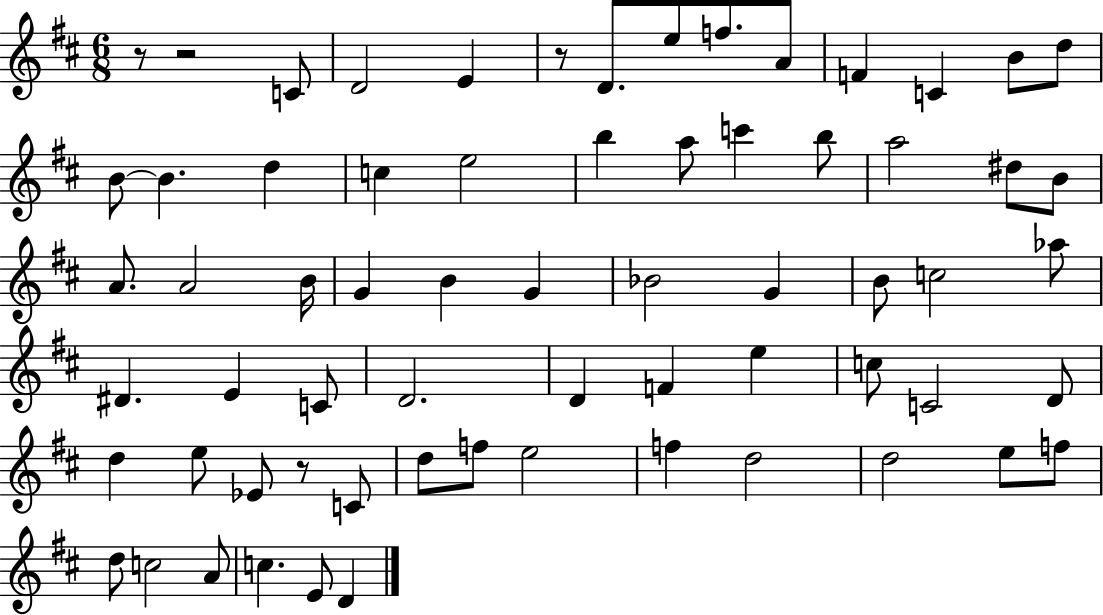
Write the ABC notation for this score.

X:1
T:
M:6/8
L:1/8
K:D
z z4 =C | D4 E2 | z D3/2 e =f3/2 A | =F2 =C2 B d |
B- B3 d2 | =c2 e4 | b2 a =c'2 b | a4 ^d B |
A3/2 A4 B/2 | G2 B2 G2 | _B4 G2 | B =c4 _a |
^D3 E2 =C | D6 | D2 =F2 e2 | =c =C4 D |
d2 e _E z =C | d =f e4 | =f2 d4 | d4 e =f |
d =c4 A | =c3 E D2 |]